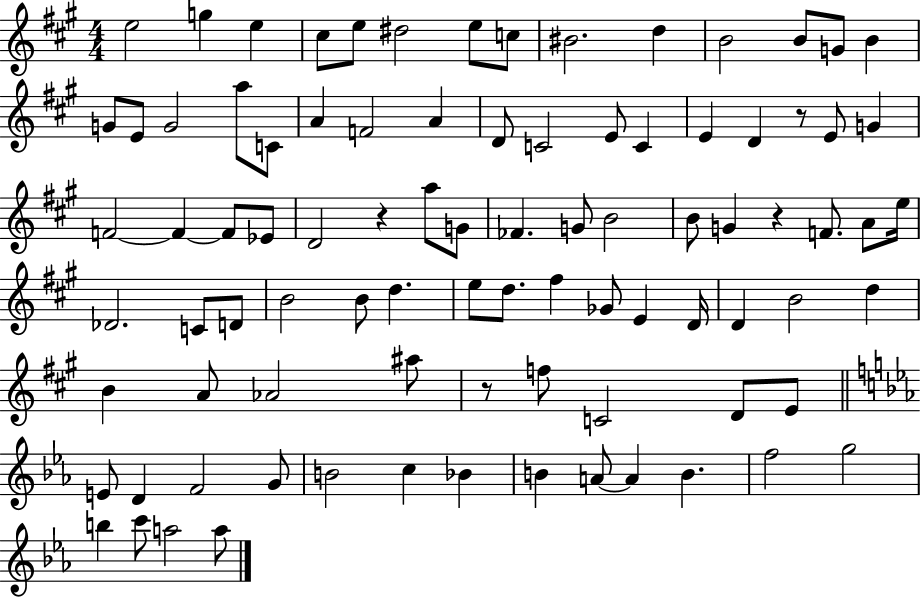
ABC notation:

X:1
T:
M:4/4
L:1/8
K:A
e4 =g2 e2 | c e ^d4 e =c | ^B6 d2 | B4 B =G B2 |
=G E =G4 a =C | A2 =F4 A2 | D =C4 E =C2 | E2 D2 z E =G2 |
=F4- =F2- =F _E | D4 z2 a =G | _F3 =G B4 | B =G2 z2 =F3/2 A e/2 |
_D6 =C =D | B4 B d3 | e d3/2 f2 _G E2 D/2 | D2 B4 d2 |
B2 A _A4 ^a | z =f =C4 D E ||
K:Cm
=E D2 F4 G | =B4 c2 _B2 | =B2 =A- =A2 =B3 | f4 g4 |
=b2 c' =a4 =a |]